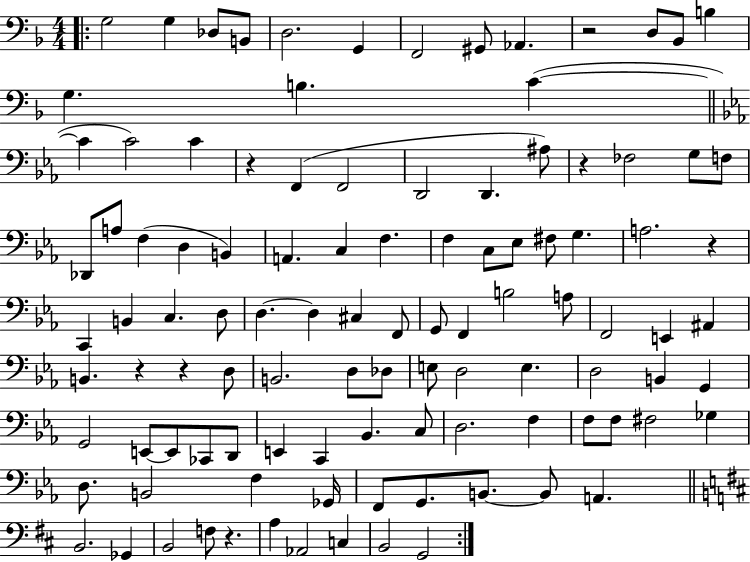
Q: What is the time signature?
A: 4/4